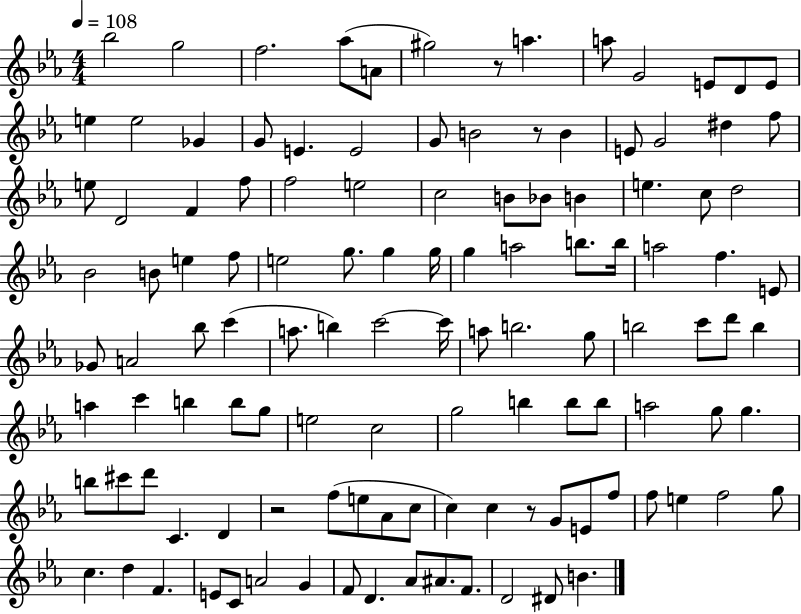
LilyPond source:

{
  \clef treble
  \numericTimeSignature
  \time 4/4
  \key ees \major
  \tempo 4 = 108
  bes''2 g''2 | f''2. aes''8( a'8 | gis''2) r8 a''4. | a''8 g'2 e'8 d'8 e'8 | \break e''4 e''2 ges'4 | g'8 e'4. e'2 | g'8 b'2 r8 b'4 | e'8 g'2 dis''4 f''8 | \break e''8 d'2 f'4 f''8 | f''2 e''2 | c''2 b'8 bes'8 b'4 | e''4. c''8 d''2 | \break bes'2 b'8 e''4 f''8 | e''2 g''8. g''4 g''16 | g''4 a''2 b''8. b''16 | a''2 f''4. e'8 | \break ges'8 a'2 bes''8 c'''4( | a''8. b''4) c'''2~ c'''16 | a''8 b''2. g''8 | b''2 c'''8 d'''8 b''4 | \break a''4 c'''4 b''4 b''8 g''8 | e''2 c''2 | g''2 b''4 b''8 b''8 | a''2 g''8 g''4. | \break b''8 cis'''8 d'''8 c'4. d'4 | r2 f''8( e''8 aes'8 c''8 | c''4) c''4 r8 g'8 e'8 f''8 | f''8 e''4 f''2 g''8 | \break c''4. d''4 f'4. | e'8 c'8 a'2 g'4 | f'8 d'4. aes'8 ais'8. f'8. | d'2 dis'8 b'4. | \break \bar "|."
}